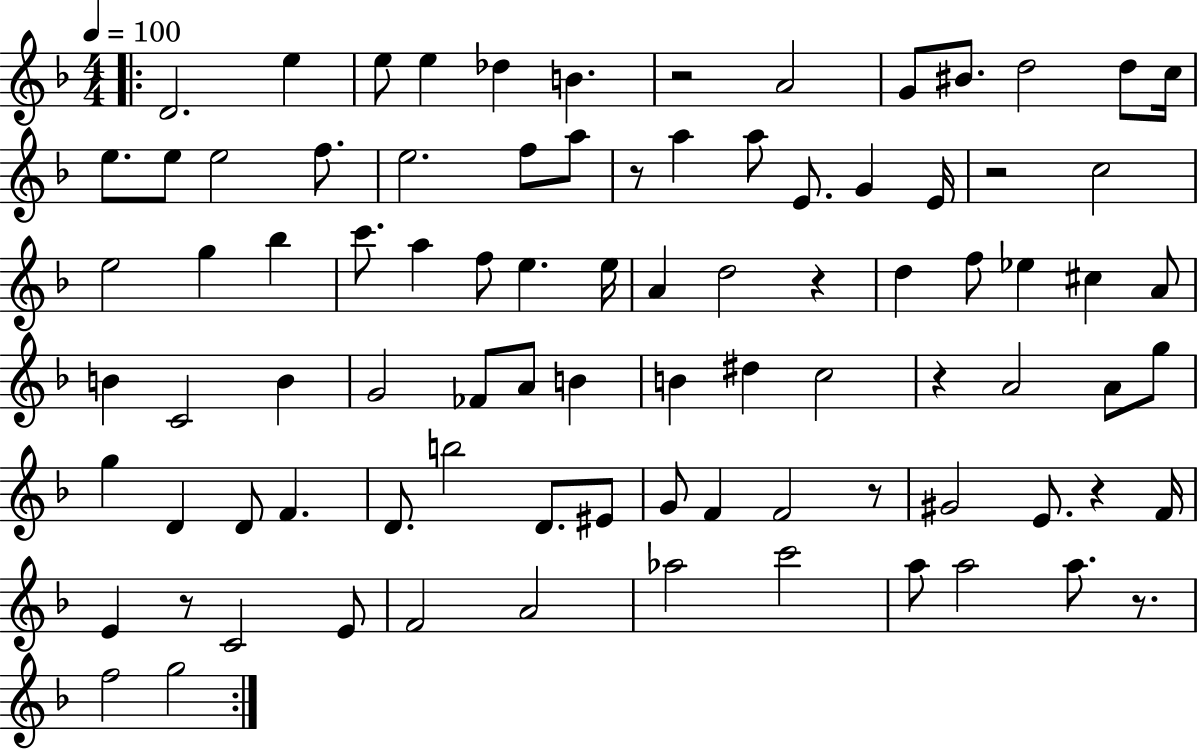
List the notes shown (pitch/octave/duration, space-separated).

D4/h. E5/q E5/e E5/q Db5/q B4/q. R/h A4/h G4/e B#4/e. D5/h D5/e C5/s E5/e. E5/e E5/h F5/e. E5/h. F5/e A5/e R/e A5/q A5/e E4/e. G4/q E4/s R/h C5/h E5/h G5/q Bb5/q C6/e. A5/q F5/e E5/q. E5/s A4/q D5/h R/q D5/q F5/e Eb5/q C#5/q A4/e B4/q C4/h B4/q G4/h Fb4/e A4/e B4/q B4/q D#5/q C5/h R/q A4/h A4/e G5/e G5/q D4/q D4/e F4/q. D4/e. B5/h D4/e. E#4/e G4/e F4/q F4/h R/e G#4/h E4/e. R/q F4/s E4/q R/e C4/h E4/e F4/h A4/h Ab5/h C6/h A5/e A5/h A5/e. R/e. F5/h G5/h